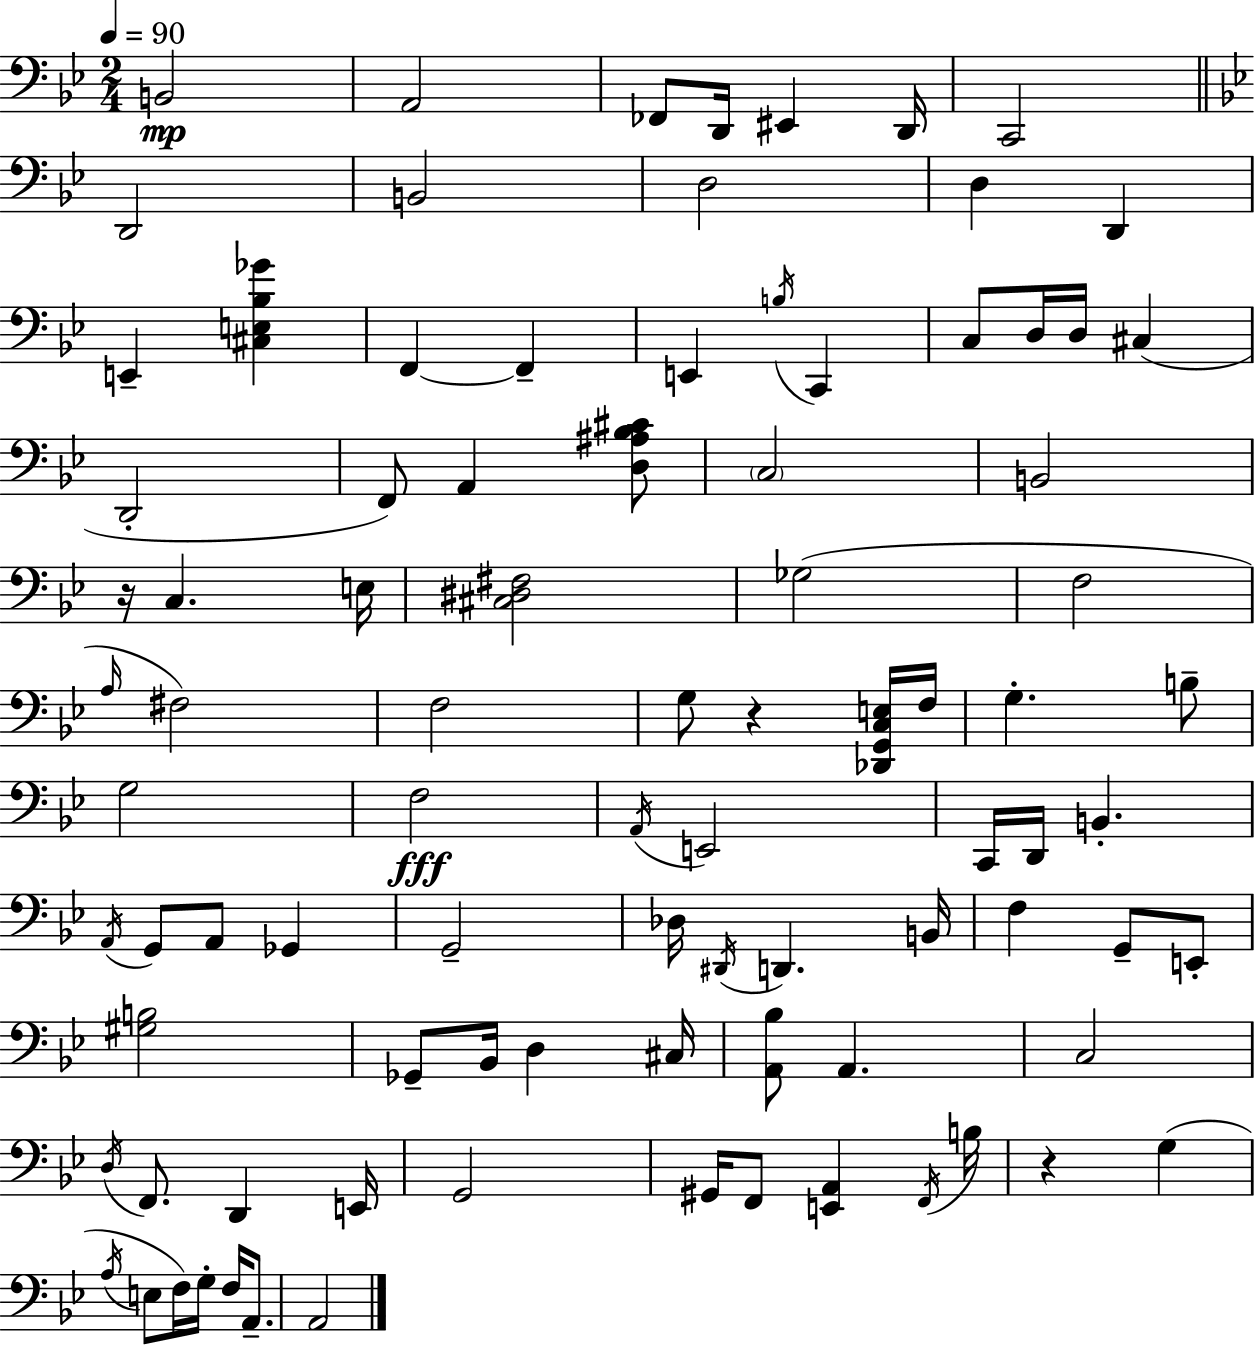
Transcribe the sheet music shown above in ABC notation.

X:1
T:
M:2/4
L:1/8
Q:1/4=90
K:Gm clef=bass
!mp!=B,,4 | A,,4 | _F,, D,,/2 ^E,,2 D,,/2 | C,,4 ||
K:Bb clef=bass
D,,4 | =B,,4 | D,4 | D,2 D,,2 |
!tenuto!=E,,2 [^C,=E,B,_G]2 | F,,2- !tenuto!F,,2 | =E,,2 {/=B,/2} C,,2 | C, D,/2 D,/2 (^C,2 |
.D,,4 | F,,) A,,2 [D,^A,B,^C] | C,4 | =B,,4 |
z/2 C,3 =E,/2 | [^C,^D,^F,]4 | (_G,4 | F,4 |
{A,/2} ^F,4) | F,4 | G, z2 [_D,,G,,C,=E,]/2 F,/2 | .G,3 !tenuto!=B, |
G,4 | !fff!F,4 | {/A,,/2} =E,,4 | C,,/2 D,,/2 .=B,,3 |
{/A,,/2} G,, A,, _G,,2 | !tenuto!G,,4 | _D,/2 {/^D,,/2} =D,,3 =B,,/2 | F,2 !tenuto!G,, .=E,, |
[^G,=B,]4 | !tenuto!_G,, B,,/2 D,2 ^C,/2 | [A,,B,] A,,3 | C,4 |
{/D,/2} F,,3/2 D,,2 =E,,/2 | G,,4 | ^G,,/2 F,, [=E,,A,,]2 {/F,,/2} =B,/2 | z2 (G,2 |
{/A,/2} =E, F,/2) .G,/2 F,/2 !tenuto!A,,3/2 | A,,4 |]